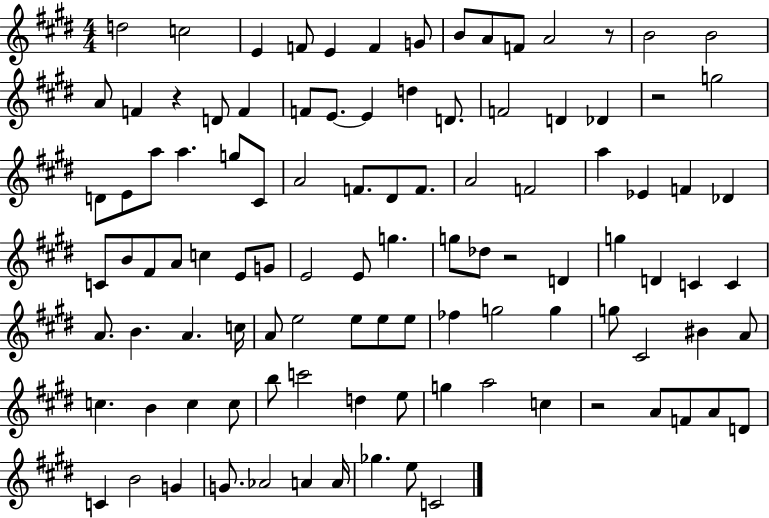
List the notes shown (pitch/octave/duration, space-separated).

D5/h C5/h E4/q F4/e E4/q F4/q G4/e B4/e A4/e F4/e A4/h R/e B4/h B4/h A4/e F4/q R/q D4/e F4/q F4/e E4/e. E4/q D5/q D4/e. F4/h D4/q Db4/q R/h G5/h D4/e E4/e A5/e A5/q. G5/e C#4/e A4/h F4/e. D#4/e F4/e. A4/h F4/h A5/q Eb4/q F4/q Db4/q C4/e B4/e F#4/e A4/e C5/q E4/e G4/e E4/h E4/e G5/q. G5/e Db5/e R/h D4/q G5/q D4/q C4/q C4/q A4/e. B4/q. A4/q. C5/s A4/e E5/h E5/e E5/e E5/e Fb5/q G5/h G5/q G5/e C#4/h B#4/q A4/e C5/q. B4/q C5/q C5/e B5/e C6/h D5/q E5/e G5/q A5/h C5/q R/h A4/e F4/e A4/e D4/e C4/q B4/h G4/q G4/e. Ab4/h A4/q A4/s Gb5/q. E5/e C4/h